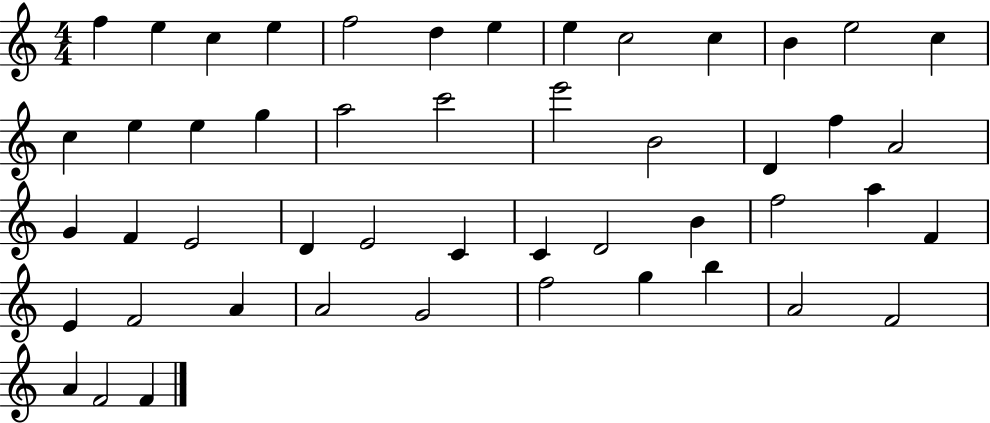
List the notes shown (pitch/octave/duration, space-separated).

F5/q E5/q C5/q E5/q F5/h D5/q E5/q E5/q C5/h C5/q B4/q E5/h C5/q C5/q E5/q E5/q G5/q A5/h C6/h E6/h B4/h D4/q F5/q A4/h G4/q F4/q E4/h D4/q E4/h C4/q C4/q D4/h B4/q F5/h A5/q F4/q E4/q F4/h A4/q A4/h G4/h F5/h G5/q B5/q A4/h F4/h A4/q F4/h F4/q